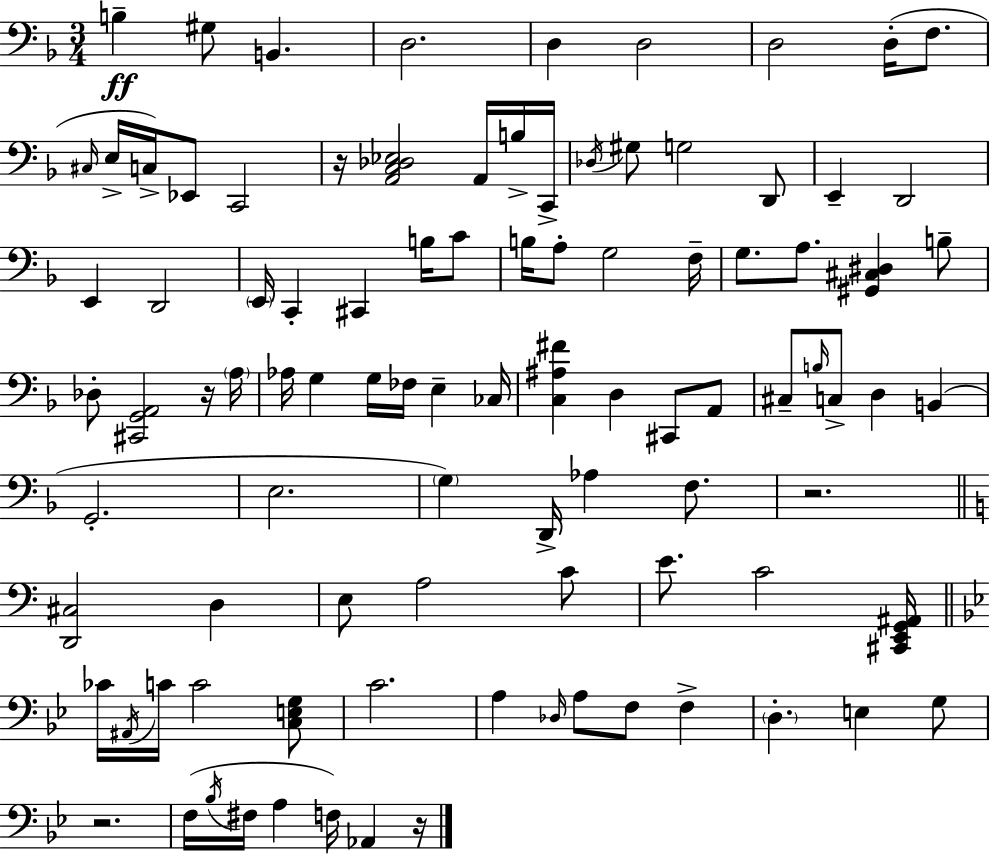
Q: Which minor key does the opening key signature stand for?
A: D minor